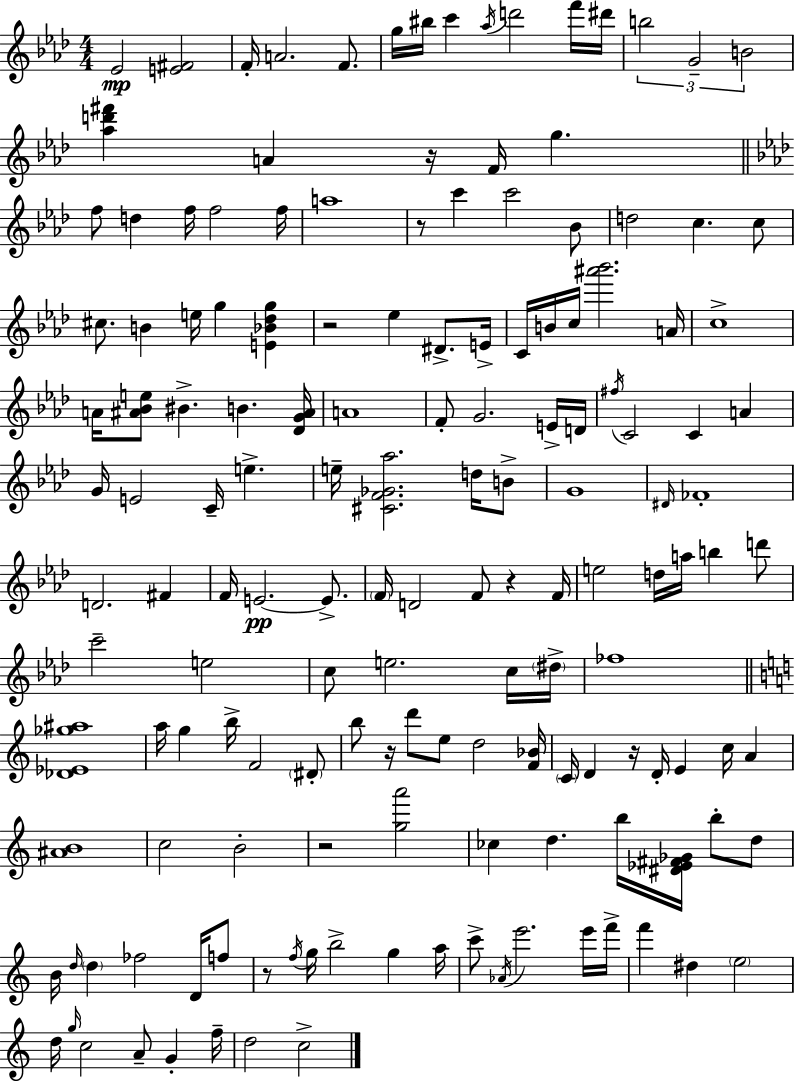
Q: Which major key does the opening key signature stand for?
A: Ab major